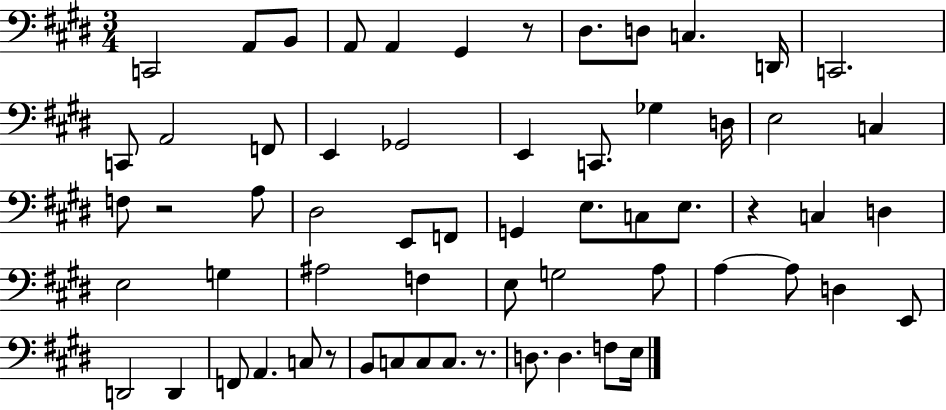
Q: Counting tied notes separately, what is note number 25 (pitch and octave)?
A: D#3